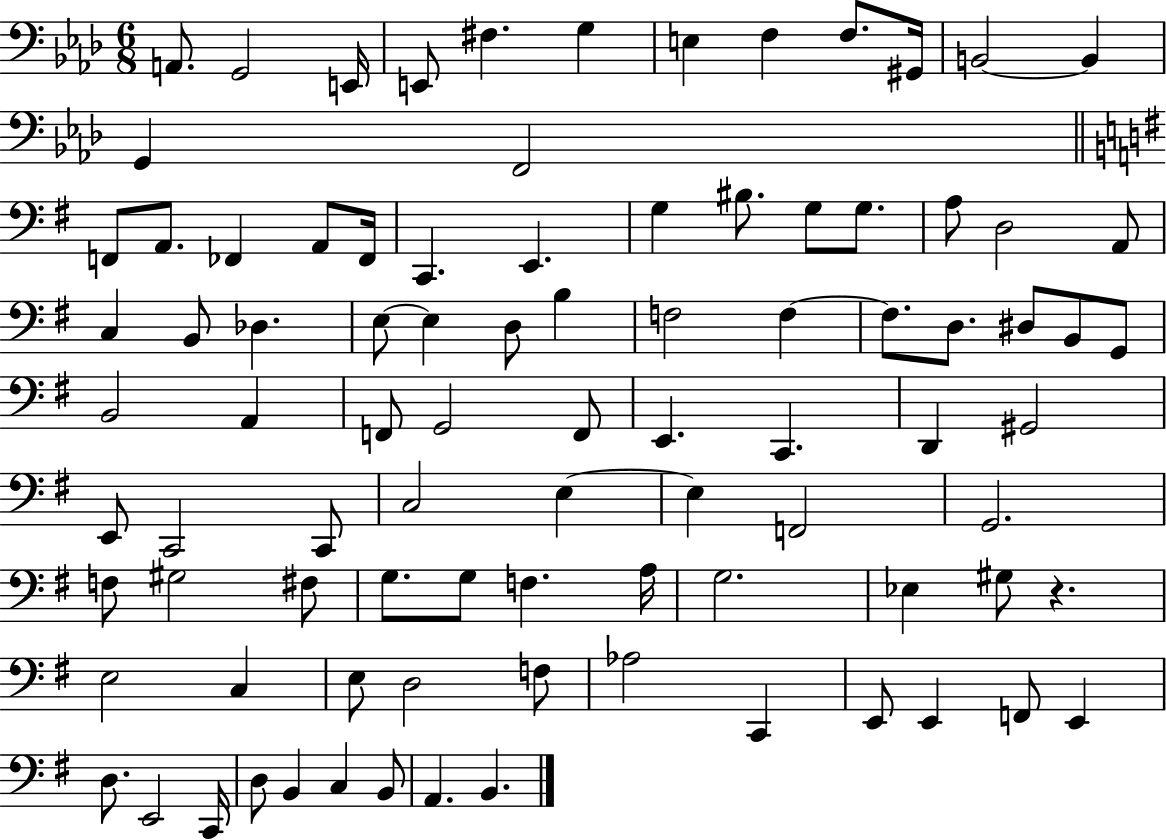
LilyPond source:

{
  \clef bass
  \numericTimeSignature
  \time 6/8
  \key aes \major
  a,8. g,2 e,16 | e,8 fis4. g4 | e4 f4 f8. gis,16 | b,2~ b,4 | \break g,4 f,2 | \bar "||" \break \key g \major f,8 a,8. fes,4 a,8 fes,16 | c,4. e,4. | g4 bis8. g8 g8. | a8 d2 a,8 | \break c4 b,8 des4. | e8~ e4 d8 b4 | f2 f4~ | f8. d8. dis8 b,8 g,8 | \break b,2 a,4 | f,8 g,2 f,8 | e,4. c,4. | d,4 gis,2 | \break e,8 c,2 c,8 | c2 e4~ | e4 f,2 | g,2. | \break f8 gis2 fis8 | g8. g8 f4. a16 | g2. | ees4 gis8 r4. | \break e2 c4 | e8 d2 f8 | aes2 c,4 | e,8 e,4 f,8 e,4 | \break d8. e,2 c,16 | d8 b,4 c4 b,8 | a,4. b,4. | \bar "|."
}